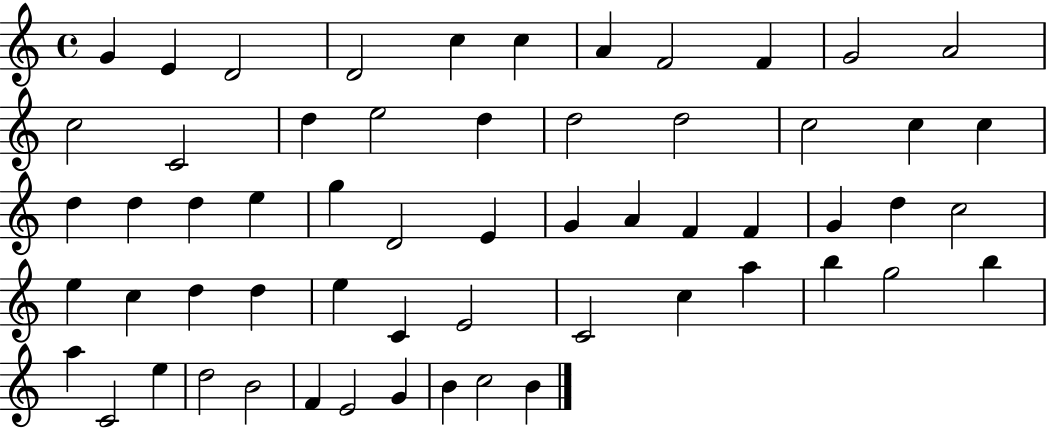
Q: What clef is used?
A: treble